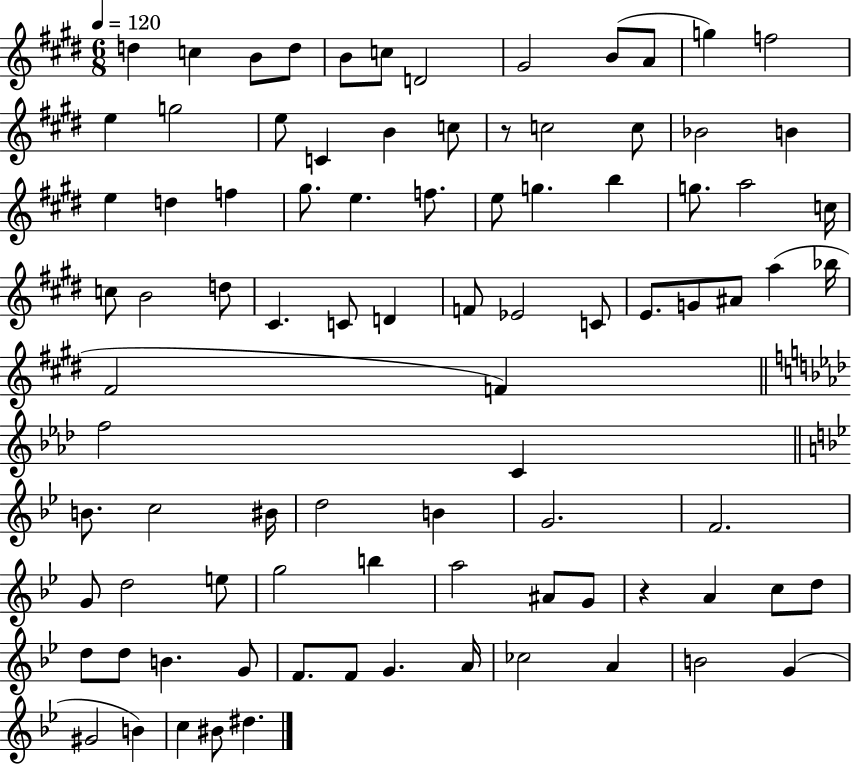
D5/q C5/q B4/e D5/e B4/e C5/e D4/h G#4/h B4/e A4/e G5/q F5/h E5/q G5/h E5/e C4/q B4/q C5/e R/e C5/h C5/e Bb4/h B4/q E5/q D5/q F5/q G#5/e. E5/q. F5/e. E5/e G5/q. B5/q G5/e. A5/h C5/s C5/e B4/h D5/e C#4/q. C4/e D4/q F4/e Eb4/h C4/e E4/e. G4/e A#4/e A5/q Bb5/s F#4/h F4/q F5/h C4/q B4/e. C5/h B#4/s D5/h B4/q G4/h. F4/h. G4/e D5/h E5/e G5/h B5/q A5/h A#4/e G4/e R/q A4/q C5/e D5/e D5/e D5/e B4/q. G4/e F4/e. F4/e G4/q. A4/s Cb5/h A4/q B4/h G4/q G#4/h B4/q C5/q B#4/e D#5/q.